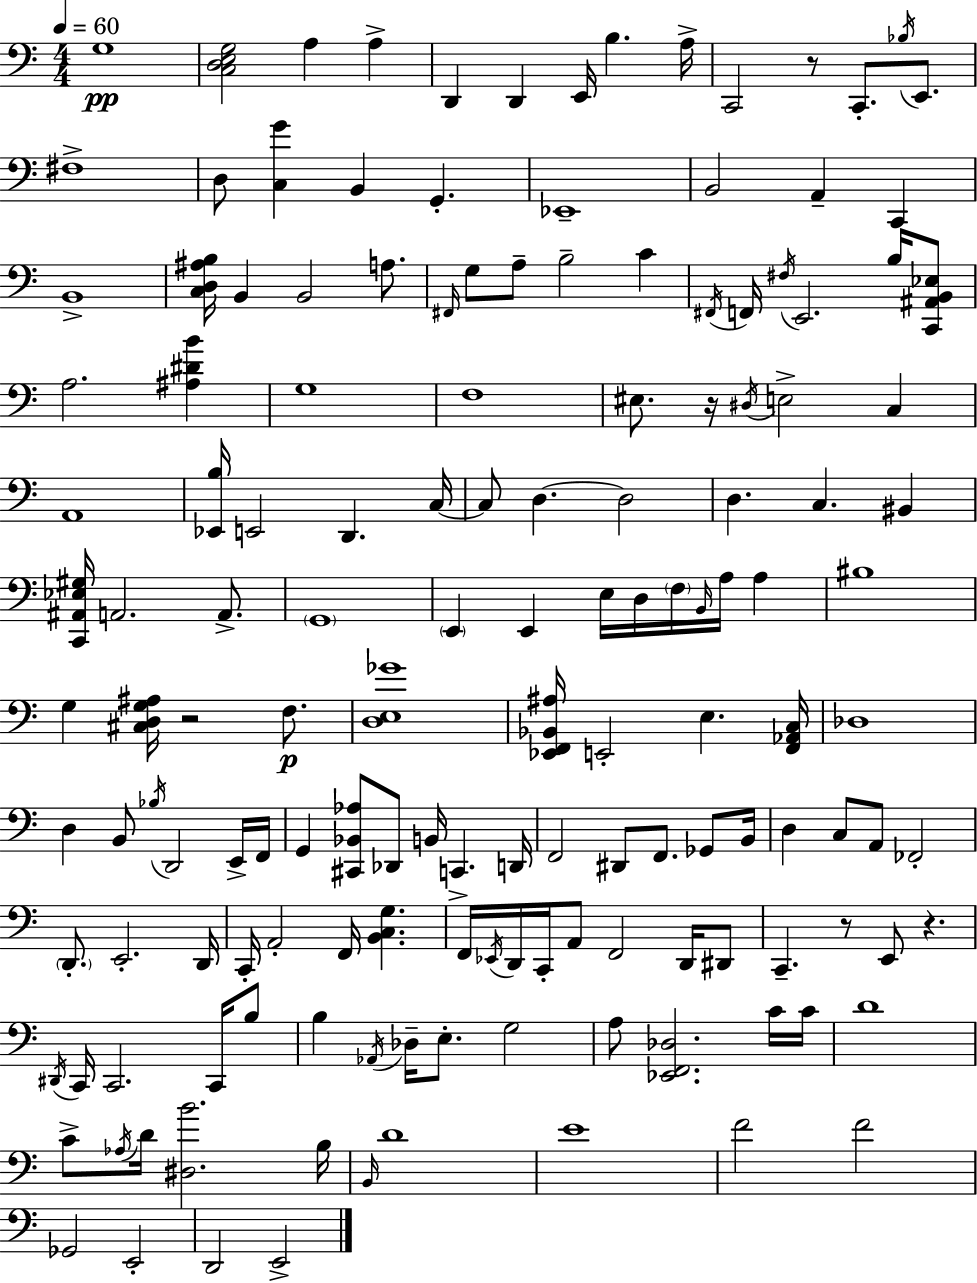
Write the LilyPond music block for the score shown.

{
  \clef bass
  \numericTimeSignature
  \time 4/4
  \key c \major
  \tempo 4 = 60
  g1\pp | <c d e g>2 a4 a4-> | d,4 d,4 e,16 b4. a16-> | c,2 r8 c,8.-. \acciaccatura { bes16 } e,8. | \break fis1-> | d8 <c g'>4 b,4 g,4.-. | ees,1-- | b,2 a,4-- c,4 | \break b,1-> | <c d ais b>16 b,4 b,2 a8. | \grace { fis,16 } g8 a8-- b2-- c'4 | \acciaccatura { fis,16 } f,16 \acciaccatura { fis16 } e,2. b16 <c, ais, b, ees>8 | \break a2. <ais dis' b'>4 | g1 | f1 | eis8. r16 \acciaccatura { dis16 } e2-> c4 | \break a,1 | <ees, b>16 e,2 d,4. c16~ | c8 d4.~ d2 | d4. c4. bis,4 | \break <c, ais, ees gis>16 a,2. a,8.-> | \parenthesize g,1 | \parenthesize e,4 e,4 e16 d16 \parenthesize f16 \grace { b,16 } a16 a4 | bis1 | \break g4 <cis d g ais>16 r2 f8.\p | <d e ges'>1 | <ees, f, bes, ais>16 e,2-. e4. <f, aes, c>16 | des1 | \break d4 b,8 \acciaccatura { bes16 } d,2 e,16-> f,16 | g,4 <cis, bes, aes>8 des,8 b,16 c,4.-> d,16 | f,2 dis,8 f,8. ges,8 b,16 | d4 c8 a,8 fes,2-. | \break \parenthesize d,8.-. e,2.-. d,16 | c,16-. a,2-. f,16 <b, c g>4. | f,16 \acciaccatura { ees,16 } d,16 c,16-. a,8 f,2 d,16 dis,8 | c,4.-- r8 e,8 r4. | \break \acciaccatura { dis,16 } c,16 c,2. c,16 b8 | b4 \acciaccatura { aes,16 } des16-- e8.-. g2 | a8 <ees, f, des>2. c'16 c'16 | d'1 | \break c'8-> \acciaccatura { aes16 } d'16 <dis b'>2. b16 | \grace { b,16 } d'1 | e'1 | f'2 f'2 | \break ges,2 e,2-. | d,2 e,2-> | \bar "|."
}